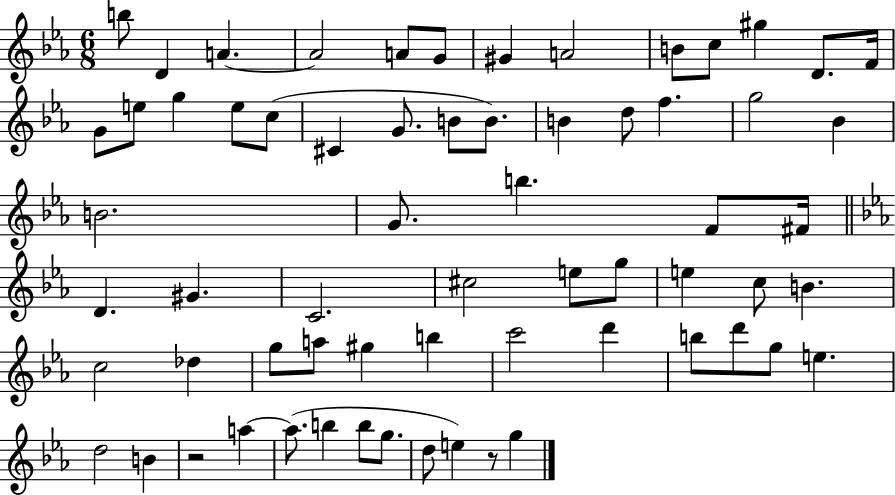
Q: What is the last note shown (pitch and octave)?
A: G5